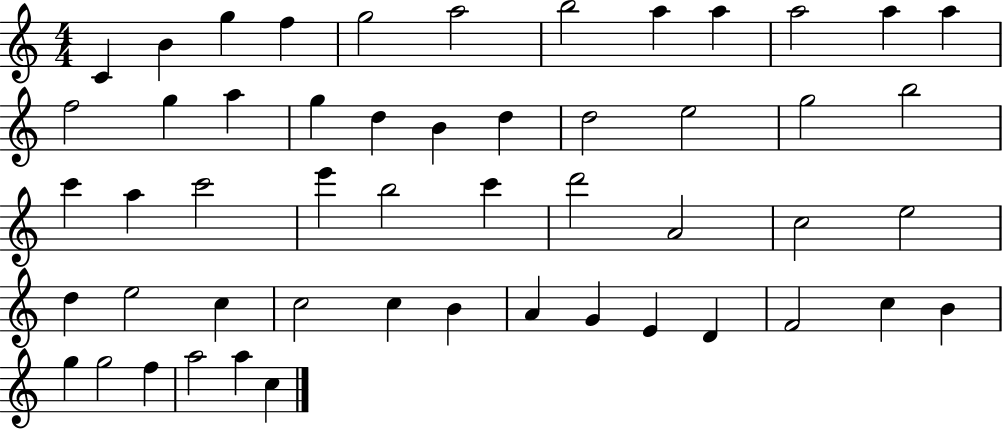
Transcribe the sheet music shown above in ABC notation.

X:1
T:
M:4/4
L:1/8
K:C
C2 B2 g2 f2 | g4 a4 | b4 a2 a2 | a4 a2 a2 |
f4 g2 a2 | g2 d2 B2 d2 | d4 e4 | g4 b4 |
c'2 a2 c'4 | e'2 b4 c'2 | d'4 A4 | c4 e4 |
d2 e4 c2 | c4 c2 B2 | A2 G2 E2 D2 | F4 c2 B2 |
g2 g4 f2 | a4 a2 c2 |]